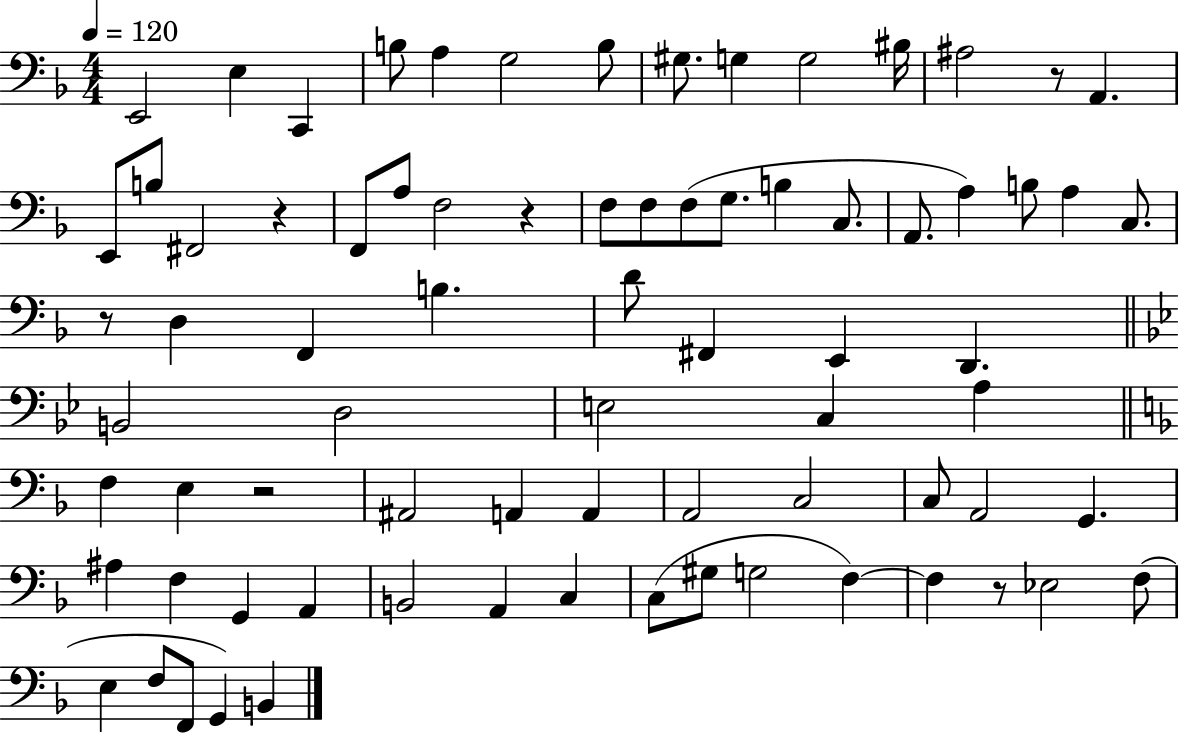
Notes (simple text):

E2/h E3/q C2/q B3/e A3/q G3/h B3/e G#3/e. G3/q G3/h B#3/s A#3/h R/e A2/q. E2/e B3/e F#2/h R/q F2/e A3/e F3/h R/q F3/e F3/e F3/e G3/e. B3/q C3/e. A2/e. A3/q B3/e A3/q C3/e. R/e D3/q F2/q B3/q. D4/e F#2/q E2/q D2/q. B2/h D3/h E3/h C3/q A3/q F3/q E3/q R/h A#2/h A2/q A2/q A2/h C3/h C3/e A2/h G2/q. A#3/q F3/q G2/q A2/q B2/h A2/q C3/q C3/e G#3/e G3/h F3/q F3/q R/e Eb3/h F3/e E3/q F3/e F2/e G2/q B2/q